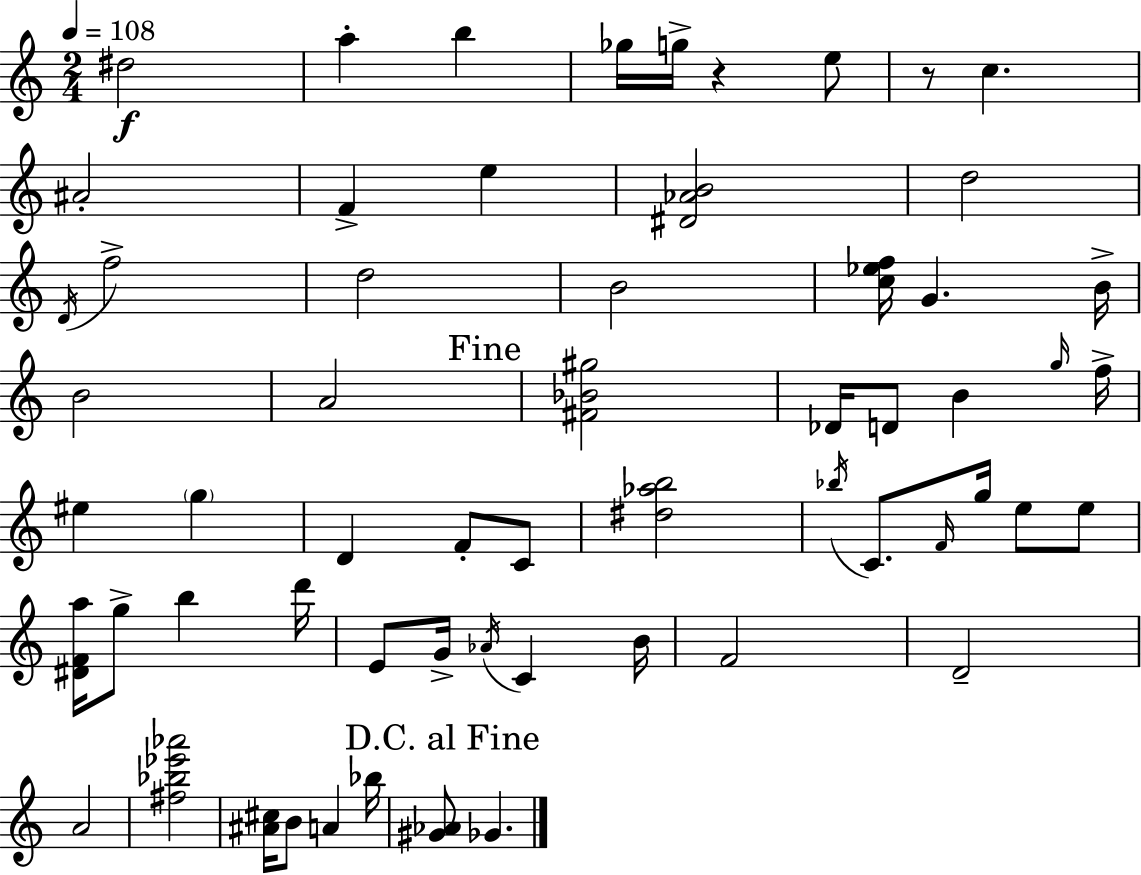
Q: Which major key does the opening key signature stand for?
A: C major